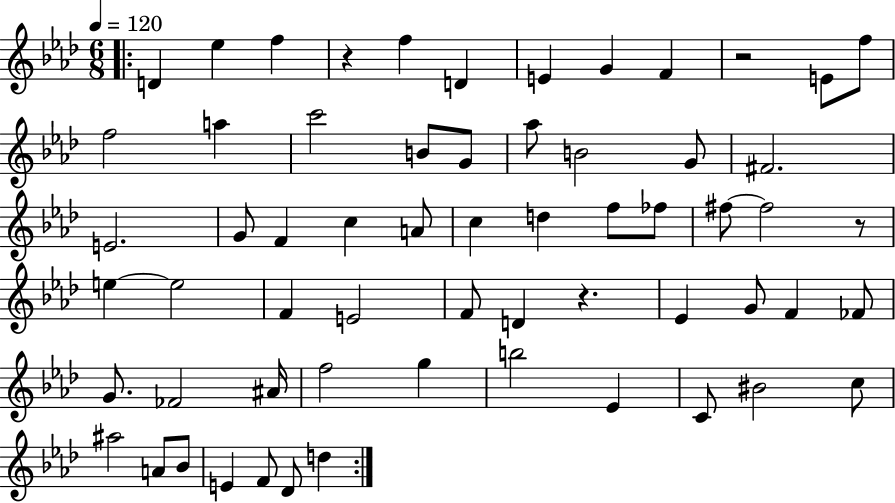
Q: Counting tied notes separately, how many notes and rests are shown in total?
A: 61